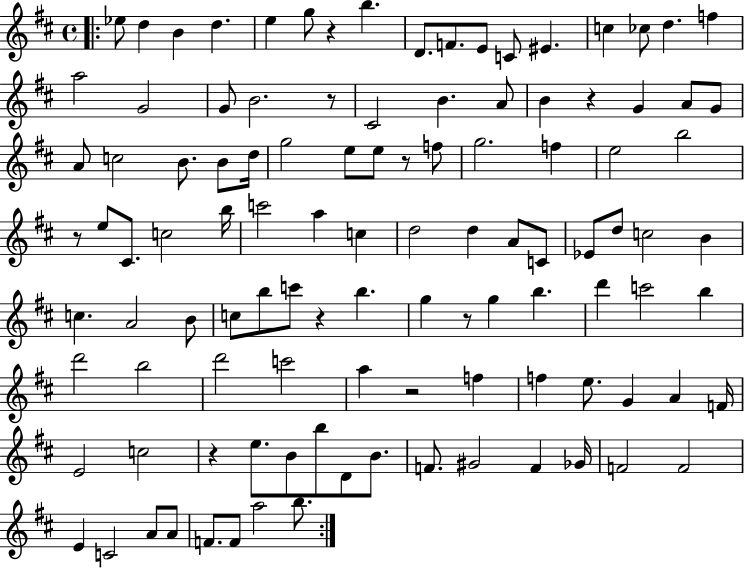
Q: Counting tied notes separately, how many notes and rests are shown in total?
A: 109